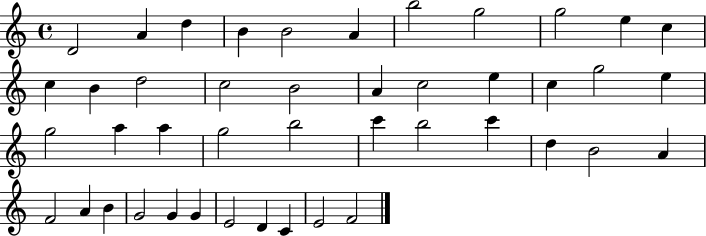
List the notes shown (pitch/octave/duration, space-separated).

D4/h A4/q D5/q B4/q B4/h A4/q B5/h G5/h G5/h E5/q C5/q C5/q B4/q D5/h C5/h B4/h A4/q C5/h E5/q C5/q G5/h E5/q G5/h A5/q A5/q G5/h B5/h C6/q B5/h C6/q D5/q B4/h A4/q F4/h A4/q B4/q G4/h G4/q G4/q E4/h D4/q C4/q E4/h F4/h